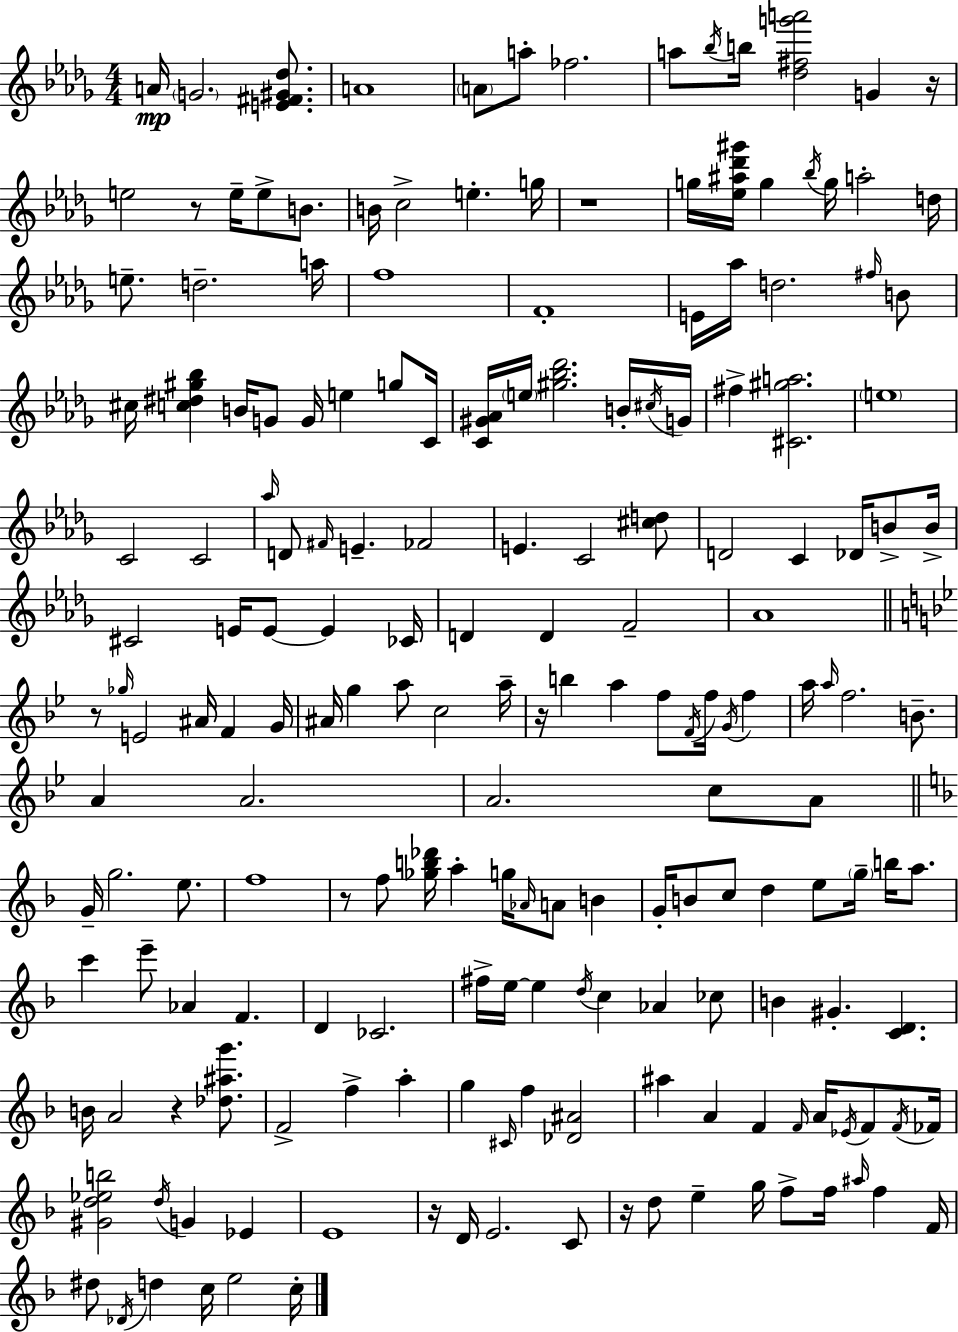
{
  \clef treble
  \numericTimeSignature
  \time 4/4
  \key bes \minor
  a'16\mp \parenthesize g'2. <e' fis' gis' des''>8. | a'1 | \parenthesize a'8 a''8-. fes''2. | a''8 \acciaccatura { bes''16 } b''16 <des'' fis'' g''' a'''>2 g'4 r16 | \break e''2 r8 e''16-- e''8-> b'8. | b'16 c''2-> e''4.-. g''16 | r1 | g''16 <ees'' ais'' des''' gis'''>16 g''4 \acciaccatura { bes''16 } g''16 a''2-. d''16 | \break e''8.-- d''2.-- a''16 | f''1 | f'1-. | e'16 aes''16 d''2. \grace { fis''16 } b'8 | \break cis''16 <c'' dis'' gis'' bes''>4 b'16 g'8 g'16 e''4 g''8 c'16 | <c' gis' aes'>16 \parenthesize e''16 <gis'' bes'' des'''>2. b'16-. \acciaccatura { cis''16 } g'16 | fis''4-> <cis' gis'' a''>2. | \parenthesize e''1 | \break c'2 c'2 | \grace { aes''16 } d'8 \grace { fis'16 } e'4.-- fes'2 | e'4. c'2 <cis'' d''>8 | d'2 c'4 des'16 b'8-> b'16-> | \break cis'2 e'16 e'8~ e'4 ces'16 | d'4 d'4 f'2-- | aes'1 | \bar "||" \break \key bes \major r8 \grace { ges''16 } e'2 ais'16 f'4 g'16 | ais'16 g''4 a''8 c''2 a''16-- | r16 b''4 a''4 f''8 \acciaccatura { f'16 } f''16 \acciaccatura { g'16 } f''4 | a''16 \grace { a''16 } f''2. b'8.-- | \break a'4 a'2. | a'2. c''8 a'8 | \bar "||" \break \key f \major g'16-- g''2. e''8. | f''1 | r8 f''8 <ges'' b'' des'''>16 a''4-. g''16 \grace { aes'16 } a'8 b'4 | g'16-. b'8 c''8 d''4 e''8 \parenthesize g''16-- b''16 a''8. | \break c'''4 e'''8-- aes'4 f'4. | d'4 ces'2. | fis''16-> e''16~ e''4 \acciaccatura { d''16 } c''4 aes'4 ces''8 | b'4 gis'4.-. <c' d'>4. | \break b'16 a'2 r4 <des'' ais'' g'''>8. | f'2-> f''4-> a''4-. | g''4 \grace { cis'16 } f''4 <des' ais'>2 | ais''4 a'4 f'4 \grace { f'16 } a'16 \acciaccatura { ees'16 } f'8 \acciaccatura { f'16 } fes'16 | \break <gis' d'' ees'' b''>2 \acciaccatura { d''16 } g'4 ees'4 | e'1 | r16 d'16 e'2. c'8 | r16 d''8 e''4-- g''16 f''8-> f''16 \grace { ais''16 } f''4 f'16 | \break dis''8 \acciaccatura { des'16 } d''4 c''16 e''2 c''16-. | \bar "|."
}